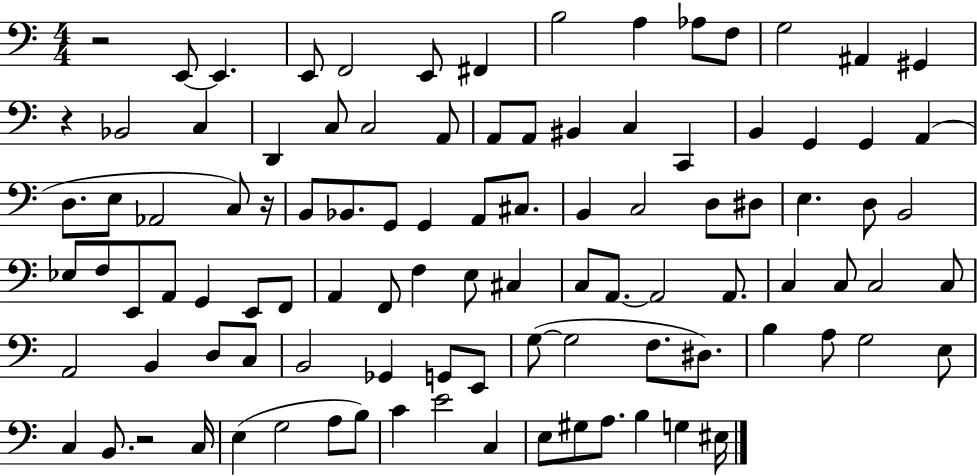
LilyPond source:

{
  \clef bass
  \numericTimeSignature
  \time 4/4
  \key c \major
  r2 e,8~ e,4. | e,8 f,2 e,8 fis,4 | b2 a4 aes8 f8 | g2 ais,4 gis,4 | \break r4 bes,2 c4 | d,4 c8 c2 a,8 | a,8 a,8 bis,4 c4 c,4 | b,4 g,4 g,4 a,4( | \break d8. e8 aes,2 c8) r16 | b,8 bes,8. g,8 g,4 a,8 cis8. | b,4 c2 d8 dis8 | e4. d8 b,2 | \break ees8 f8 e,8 a,8 g,4 e,8 f,8 | a,4 f,8 f4 e8 cis4 | c8 a,8.~ a,2 a,8. | c4 c8 c2 c8 | \break a,2 b,4 d8 c8 | b,2 ges,4 g,8 e,8 | g8~( g2 f8. dis8.) | b4 a8 g2 e8 | \break c4 b,8. r2 c16 | e4( g2 a8 b8) | c'4 e'2 c4 | e8 gis8 a8. b4 g4 eis16 | \break \bar "|."
}